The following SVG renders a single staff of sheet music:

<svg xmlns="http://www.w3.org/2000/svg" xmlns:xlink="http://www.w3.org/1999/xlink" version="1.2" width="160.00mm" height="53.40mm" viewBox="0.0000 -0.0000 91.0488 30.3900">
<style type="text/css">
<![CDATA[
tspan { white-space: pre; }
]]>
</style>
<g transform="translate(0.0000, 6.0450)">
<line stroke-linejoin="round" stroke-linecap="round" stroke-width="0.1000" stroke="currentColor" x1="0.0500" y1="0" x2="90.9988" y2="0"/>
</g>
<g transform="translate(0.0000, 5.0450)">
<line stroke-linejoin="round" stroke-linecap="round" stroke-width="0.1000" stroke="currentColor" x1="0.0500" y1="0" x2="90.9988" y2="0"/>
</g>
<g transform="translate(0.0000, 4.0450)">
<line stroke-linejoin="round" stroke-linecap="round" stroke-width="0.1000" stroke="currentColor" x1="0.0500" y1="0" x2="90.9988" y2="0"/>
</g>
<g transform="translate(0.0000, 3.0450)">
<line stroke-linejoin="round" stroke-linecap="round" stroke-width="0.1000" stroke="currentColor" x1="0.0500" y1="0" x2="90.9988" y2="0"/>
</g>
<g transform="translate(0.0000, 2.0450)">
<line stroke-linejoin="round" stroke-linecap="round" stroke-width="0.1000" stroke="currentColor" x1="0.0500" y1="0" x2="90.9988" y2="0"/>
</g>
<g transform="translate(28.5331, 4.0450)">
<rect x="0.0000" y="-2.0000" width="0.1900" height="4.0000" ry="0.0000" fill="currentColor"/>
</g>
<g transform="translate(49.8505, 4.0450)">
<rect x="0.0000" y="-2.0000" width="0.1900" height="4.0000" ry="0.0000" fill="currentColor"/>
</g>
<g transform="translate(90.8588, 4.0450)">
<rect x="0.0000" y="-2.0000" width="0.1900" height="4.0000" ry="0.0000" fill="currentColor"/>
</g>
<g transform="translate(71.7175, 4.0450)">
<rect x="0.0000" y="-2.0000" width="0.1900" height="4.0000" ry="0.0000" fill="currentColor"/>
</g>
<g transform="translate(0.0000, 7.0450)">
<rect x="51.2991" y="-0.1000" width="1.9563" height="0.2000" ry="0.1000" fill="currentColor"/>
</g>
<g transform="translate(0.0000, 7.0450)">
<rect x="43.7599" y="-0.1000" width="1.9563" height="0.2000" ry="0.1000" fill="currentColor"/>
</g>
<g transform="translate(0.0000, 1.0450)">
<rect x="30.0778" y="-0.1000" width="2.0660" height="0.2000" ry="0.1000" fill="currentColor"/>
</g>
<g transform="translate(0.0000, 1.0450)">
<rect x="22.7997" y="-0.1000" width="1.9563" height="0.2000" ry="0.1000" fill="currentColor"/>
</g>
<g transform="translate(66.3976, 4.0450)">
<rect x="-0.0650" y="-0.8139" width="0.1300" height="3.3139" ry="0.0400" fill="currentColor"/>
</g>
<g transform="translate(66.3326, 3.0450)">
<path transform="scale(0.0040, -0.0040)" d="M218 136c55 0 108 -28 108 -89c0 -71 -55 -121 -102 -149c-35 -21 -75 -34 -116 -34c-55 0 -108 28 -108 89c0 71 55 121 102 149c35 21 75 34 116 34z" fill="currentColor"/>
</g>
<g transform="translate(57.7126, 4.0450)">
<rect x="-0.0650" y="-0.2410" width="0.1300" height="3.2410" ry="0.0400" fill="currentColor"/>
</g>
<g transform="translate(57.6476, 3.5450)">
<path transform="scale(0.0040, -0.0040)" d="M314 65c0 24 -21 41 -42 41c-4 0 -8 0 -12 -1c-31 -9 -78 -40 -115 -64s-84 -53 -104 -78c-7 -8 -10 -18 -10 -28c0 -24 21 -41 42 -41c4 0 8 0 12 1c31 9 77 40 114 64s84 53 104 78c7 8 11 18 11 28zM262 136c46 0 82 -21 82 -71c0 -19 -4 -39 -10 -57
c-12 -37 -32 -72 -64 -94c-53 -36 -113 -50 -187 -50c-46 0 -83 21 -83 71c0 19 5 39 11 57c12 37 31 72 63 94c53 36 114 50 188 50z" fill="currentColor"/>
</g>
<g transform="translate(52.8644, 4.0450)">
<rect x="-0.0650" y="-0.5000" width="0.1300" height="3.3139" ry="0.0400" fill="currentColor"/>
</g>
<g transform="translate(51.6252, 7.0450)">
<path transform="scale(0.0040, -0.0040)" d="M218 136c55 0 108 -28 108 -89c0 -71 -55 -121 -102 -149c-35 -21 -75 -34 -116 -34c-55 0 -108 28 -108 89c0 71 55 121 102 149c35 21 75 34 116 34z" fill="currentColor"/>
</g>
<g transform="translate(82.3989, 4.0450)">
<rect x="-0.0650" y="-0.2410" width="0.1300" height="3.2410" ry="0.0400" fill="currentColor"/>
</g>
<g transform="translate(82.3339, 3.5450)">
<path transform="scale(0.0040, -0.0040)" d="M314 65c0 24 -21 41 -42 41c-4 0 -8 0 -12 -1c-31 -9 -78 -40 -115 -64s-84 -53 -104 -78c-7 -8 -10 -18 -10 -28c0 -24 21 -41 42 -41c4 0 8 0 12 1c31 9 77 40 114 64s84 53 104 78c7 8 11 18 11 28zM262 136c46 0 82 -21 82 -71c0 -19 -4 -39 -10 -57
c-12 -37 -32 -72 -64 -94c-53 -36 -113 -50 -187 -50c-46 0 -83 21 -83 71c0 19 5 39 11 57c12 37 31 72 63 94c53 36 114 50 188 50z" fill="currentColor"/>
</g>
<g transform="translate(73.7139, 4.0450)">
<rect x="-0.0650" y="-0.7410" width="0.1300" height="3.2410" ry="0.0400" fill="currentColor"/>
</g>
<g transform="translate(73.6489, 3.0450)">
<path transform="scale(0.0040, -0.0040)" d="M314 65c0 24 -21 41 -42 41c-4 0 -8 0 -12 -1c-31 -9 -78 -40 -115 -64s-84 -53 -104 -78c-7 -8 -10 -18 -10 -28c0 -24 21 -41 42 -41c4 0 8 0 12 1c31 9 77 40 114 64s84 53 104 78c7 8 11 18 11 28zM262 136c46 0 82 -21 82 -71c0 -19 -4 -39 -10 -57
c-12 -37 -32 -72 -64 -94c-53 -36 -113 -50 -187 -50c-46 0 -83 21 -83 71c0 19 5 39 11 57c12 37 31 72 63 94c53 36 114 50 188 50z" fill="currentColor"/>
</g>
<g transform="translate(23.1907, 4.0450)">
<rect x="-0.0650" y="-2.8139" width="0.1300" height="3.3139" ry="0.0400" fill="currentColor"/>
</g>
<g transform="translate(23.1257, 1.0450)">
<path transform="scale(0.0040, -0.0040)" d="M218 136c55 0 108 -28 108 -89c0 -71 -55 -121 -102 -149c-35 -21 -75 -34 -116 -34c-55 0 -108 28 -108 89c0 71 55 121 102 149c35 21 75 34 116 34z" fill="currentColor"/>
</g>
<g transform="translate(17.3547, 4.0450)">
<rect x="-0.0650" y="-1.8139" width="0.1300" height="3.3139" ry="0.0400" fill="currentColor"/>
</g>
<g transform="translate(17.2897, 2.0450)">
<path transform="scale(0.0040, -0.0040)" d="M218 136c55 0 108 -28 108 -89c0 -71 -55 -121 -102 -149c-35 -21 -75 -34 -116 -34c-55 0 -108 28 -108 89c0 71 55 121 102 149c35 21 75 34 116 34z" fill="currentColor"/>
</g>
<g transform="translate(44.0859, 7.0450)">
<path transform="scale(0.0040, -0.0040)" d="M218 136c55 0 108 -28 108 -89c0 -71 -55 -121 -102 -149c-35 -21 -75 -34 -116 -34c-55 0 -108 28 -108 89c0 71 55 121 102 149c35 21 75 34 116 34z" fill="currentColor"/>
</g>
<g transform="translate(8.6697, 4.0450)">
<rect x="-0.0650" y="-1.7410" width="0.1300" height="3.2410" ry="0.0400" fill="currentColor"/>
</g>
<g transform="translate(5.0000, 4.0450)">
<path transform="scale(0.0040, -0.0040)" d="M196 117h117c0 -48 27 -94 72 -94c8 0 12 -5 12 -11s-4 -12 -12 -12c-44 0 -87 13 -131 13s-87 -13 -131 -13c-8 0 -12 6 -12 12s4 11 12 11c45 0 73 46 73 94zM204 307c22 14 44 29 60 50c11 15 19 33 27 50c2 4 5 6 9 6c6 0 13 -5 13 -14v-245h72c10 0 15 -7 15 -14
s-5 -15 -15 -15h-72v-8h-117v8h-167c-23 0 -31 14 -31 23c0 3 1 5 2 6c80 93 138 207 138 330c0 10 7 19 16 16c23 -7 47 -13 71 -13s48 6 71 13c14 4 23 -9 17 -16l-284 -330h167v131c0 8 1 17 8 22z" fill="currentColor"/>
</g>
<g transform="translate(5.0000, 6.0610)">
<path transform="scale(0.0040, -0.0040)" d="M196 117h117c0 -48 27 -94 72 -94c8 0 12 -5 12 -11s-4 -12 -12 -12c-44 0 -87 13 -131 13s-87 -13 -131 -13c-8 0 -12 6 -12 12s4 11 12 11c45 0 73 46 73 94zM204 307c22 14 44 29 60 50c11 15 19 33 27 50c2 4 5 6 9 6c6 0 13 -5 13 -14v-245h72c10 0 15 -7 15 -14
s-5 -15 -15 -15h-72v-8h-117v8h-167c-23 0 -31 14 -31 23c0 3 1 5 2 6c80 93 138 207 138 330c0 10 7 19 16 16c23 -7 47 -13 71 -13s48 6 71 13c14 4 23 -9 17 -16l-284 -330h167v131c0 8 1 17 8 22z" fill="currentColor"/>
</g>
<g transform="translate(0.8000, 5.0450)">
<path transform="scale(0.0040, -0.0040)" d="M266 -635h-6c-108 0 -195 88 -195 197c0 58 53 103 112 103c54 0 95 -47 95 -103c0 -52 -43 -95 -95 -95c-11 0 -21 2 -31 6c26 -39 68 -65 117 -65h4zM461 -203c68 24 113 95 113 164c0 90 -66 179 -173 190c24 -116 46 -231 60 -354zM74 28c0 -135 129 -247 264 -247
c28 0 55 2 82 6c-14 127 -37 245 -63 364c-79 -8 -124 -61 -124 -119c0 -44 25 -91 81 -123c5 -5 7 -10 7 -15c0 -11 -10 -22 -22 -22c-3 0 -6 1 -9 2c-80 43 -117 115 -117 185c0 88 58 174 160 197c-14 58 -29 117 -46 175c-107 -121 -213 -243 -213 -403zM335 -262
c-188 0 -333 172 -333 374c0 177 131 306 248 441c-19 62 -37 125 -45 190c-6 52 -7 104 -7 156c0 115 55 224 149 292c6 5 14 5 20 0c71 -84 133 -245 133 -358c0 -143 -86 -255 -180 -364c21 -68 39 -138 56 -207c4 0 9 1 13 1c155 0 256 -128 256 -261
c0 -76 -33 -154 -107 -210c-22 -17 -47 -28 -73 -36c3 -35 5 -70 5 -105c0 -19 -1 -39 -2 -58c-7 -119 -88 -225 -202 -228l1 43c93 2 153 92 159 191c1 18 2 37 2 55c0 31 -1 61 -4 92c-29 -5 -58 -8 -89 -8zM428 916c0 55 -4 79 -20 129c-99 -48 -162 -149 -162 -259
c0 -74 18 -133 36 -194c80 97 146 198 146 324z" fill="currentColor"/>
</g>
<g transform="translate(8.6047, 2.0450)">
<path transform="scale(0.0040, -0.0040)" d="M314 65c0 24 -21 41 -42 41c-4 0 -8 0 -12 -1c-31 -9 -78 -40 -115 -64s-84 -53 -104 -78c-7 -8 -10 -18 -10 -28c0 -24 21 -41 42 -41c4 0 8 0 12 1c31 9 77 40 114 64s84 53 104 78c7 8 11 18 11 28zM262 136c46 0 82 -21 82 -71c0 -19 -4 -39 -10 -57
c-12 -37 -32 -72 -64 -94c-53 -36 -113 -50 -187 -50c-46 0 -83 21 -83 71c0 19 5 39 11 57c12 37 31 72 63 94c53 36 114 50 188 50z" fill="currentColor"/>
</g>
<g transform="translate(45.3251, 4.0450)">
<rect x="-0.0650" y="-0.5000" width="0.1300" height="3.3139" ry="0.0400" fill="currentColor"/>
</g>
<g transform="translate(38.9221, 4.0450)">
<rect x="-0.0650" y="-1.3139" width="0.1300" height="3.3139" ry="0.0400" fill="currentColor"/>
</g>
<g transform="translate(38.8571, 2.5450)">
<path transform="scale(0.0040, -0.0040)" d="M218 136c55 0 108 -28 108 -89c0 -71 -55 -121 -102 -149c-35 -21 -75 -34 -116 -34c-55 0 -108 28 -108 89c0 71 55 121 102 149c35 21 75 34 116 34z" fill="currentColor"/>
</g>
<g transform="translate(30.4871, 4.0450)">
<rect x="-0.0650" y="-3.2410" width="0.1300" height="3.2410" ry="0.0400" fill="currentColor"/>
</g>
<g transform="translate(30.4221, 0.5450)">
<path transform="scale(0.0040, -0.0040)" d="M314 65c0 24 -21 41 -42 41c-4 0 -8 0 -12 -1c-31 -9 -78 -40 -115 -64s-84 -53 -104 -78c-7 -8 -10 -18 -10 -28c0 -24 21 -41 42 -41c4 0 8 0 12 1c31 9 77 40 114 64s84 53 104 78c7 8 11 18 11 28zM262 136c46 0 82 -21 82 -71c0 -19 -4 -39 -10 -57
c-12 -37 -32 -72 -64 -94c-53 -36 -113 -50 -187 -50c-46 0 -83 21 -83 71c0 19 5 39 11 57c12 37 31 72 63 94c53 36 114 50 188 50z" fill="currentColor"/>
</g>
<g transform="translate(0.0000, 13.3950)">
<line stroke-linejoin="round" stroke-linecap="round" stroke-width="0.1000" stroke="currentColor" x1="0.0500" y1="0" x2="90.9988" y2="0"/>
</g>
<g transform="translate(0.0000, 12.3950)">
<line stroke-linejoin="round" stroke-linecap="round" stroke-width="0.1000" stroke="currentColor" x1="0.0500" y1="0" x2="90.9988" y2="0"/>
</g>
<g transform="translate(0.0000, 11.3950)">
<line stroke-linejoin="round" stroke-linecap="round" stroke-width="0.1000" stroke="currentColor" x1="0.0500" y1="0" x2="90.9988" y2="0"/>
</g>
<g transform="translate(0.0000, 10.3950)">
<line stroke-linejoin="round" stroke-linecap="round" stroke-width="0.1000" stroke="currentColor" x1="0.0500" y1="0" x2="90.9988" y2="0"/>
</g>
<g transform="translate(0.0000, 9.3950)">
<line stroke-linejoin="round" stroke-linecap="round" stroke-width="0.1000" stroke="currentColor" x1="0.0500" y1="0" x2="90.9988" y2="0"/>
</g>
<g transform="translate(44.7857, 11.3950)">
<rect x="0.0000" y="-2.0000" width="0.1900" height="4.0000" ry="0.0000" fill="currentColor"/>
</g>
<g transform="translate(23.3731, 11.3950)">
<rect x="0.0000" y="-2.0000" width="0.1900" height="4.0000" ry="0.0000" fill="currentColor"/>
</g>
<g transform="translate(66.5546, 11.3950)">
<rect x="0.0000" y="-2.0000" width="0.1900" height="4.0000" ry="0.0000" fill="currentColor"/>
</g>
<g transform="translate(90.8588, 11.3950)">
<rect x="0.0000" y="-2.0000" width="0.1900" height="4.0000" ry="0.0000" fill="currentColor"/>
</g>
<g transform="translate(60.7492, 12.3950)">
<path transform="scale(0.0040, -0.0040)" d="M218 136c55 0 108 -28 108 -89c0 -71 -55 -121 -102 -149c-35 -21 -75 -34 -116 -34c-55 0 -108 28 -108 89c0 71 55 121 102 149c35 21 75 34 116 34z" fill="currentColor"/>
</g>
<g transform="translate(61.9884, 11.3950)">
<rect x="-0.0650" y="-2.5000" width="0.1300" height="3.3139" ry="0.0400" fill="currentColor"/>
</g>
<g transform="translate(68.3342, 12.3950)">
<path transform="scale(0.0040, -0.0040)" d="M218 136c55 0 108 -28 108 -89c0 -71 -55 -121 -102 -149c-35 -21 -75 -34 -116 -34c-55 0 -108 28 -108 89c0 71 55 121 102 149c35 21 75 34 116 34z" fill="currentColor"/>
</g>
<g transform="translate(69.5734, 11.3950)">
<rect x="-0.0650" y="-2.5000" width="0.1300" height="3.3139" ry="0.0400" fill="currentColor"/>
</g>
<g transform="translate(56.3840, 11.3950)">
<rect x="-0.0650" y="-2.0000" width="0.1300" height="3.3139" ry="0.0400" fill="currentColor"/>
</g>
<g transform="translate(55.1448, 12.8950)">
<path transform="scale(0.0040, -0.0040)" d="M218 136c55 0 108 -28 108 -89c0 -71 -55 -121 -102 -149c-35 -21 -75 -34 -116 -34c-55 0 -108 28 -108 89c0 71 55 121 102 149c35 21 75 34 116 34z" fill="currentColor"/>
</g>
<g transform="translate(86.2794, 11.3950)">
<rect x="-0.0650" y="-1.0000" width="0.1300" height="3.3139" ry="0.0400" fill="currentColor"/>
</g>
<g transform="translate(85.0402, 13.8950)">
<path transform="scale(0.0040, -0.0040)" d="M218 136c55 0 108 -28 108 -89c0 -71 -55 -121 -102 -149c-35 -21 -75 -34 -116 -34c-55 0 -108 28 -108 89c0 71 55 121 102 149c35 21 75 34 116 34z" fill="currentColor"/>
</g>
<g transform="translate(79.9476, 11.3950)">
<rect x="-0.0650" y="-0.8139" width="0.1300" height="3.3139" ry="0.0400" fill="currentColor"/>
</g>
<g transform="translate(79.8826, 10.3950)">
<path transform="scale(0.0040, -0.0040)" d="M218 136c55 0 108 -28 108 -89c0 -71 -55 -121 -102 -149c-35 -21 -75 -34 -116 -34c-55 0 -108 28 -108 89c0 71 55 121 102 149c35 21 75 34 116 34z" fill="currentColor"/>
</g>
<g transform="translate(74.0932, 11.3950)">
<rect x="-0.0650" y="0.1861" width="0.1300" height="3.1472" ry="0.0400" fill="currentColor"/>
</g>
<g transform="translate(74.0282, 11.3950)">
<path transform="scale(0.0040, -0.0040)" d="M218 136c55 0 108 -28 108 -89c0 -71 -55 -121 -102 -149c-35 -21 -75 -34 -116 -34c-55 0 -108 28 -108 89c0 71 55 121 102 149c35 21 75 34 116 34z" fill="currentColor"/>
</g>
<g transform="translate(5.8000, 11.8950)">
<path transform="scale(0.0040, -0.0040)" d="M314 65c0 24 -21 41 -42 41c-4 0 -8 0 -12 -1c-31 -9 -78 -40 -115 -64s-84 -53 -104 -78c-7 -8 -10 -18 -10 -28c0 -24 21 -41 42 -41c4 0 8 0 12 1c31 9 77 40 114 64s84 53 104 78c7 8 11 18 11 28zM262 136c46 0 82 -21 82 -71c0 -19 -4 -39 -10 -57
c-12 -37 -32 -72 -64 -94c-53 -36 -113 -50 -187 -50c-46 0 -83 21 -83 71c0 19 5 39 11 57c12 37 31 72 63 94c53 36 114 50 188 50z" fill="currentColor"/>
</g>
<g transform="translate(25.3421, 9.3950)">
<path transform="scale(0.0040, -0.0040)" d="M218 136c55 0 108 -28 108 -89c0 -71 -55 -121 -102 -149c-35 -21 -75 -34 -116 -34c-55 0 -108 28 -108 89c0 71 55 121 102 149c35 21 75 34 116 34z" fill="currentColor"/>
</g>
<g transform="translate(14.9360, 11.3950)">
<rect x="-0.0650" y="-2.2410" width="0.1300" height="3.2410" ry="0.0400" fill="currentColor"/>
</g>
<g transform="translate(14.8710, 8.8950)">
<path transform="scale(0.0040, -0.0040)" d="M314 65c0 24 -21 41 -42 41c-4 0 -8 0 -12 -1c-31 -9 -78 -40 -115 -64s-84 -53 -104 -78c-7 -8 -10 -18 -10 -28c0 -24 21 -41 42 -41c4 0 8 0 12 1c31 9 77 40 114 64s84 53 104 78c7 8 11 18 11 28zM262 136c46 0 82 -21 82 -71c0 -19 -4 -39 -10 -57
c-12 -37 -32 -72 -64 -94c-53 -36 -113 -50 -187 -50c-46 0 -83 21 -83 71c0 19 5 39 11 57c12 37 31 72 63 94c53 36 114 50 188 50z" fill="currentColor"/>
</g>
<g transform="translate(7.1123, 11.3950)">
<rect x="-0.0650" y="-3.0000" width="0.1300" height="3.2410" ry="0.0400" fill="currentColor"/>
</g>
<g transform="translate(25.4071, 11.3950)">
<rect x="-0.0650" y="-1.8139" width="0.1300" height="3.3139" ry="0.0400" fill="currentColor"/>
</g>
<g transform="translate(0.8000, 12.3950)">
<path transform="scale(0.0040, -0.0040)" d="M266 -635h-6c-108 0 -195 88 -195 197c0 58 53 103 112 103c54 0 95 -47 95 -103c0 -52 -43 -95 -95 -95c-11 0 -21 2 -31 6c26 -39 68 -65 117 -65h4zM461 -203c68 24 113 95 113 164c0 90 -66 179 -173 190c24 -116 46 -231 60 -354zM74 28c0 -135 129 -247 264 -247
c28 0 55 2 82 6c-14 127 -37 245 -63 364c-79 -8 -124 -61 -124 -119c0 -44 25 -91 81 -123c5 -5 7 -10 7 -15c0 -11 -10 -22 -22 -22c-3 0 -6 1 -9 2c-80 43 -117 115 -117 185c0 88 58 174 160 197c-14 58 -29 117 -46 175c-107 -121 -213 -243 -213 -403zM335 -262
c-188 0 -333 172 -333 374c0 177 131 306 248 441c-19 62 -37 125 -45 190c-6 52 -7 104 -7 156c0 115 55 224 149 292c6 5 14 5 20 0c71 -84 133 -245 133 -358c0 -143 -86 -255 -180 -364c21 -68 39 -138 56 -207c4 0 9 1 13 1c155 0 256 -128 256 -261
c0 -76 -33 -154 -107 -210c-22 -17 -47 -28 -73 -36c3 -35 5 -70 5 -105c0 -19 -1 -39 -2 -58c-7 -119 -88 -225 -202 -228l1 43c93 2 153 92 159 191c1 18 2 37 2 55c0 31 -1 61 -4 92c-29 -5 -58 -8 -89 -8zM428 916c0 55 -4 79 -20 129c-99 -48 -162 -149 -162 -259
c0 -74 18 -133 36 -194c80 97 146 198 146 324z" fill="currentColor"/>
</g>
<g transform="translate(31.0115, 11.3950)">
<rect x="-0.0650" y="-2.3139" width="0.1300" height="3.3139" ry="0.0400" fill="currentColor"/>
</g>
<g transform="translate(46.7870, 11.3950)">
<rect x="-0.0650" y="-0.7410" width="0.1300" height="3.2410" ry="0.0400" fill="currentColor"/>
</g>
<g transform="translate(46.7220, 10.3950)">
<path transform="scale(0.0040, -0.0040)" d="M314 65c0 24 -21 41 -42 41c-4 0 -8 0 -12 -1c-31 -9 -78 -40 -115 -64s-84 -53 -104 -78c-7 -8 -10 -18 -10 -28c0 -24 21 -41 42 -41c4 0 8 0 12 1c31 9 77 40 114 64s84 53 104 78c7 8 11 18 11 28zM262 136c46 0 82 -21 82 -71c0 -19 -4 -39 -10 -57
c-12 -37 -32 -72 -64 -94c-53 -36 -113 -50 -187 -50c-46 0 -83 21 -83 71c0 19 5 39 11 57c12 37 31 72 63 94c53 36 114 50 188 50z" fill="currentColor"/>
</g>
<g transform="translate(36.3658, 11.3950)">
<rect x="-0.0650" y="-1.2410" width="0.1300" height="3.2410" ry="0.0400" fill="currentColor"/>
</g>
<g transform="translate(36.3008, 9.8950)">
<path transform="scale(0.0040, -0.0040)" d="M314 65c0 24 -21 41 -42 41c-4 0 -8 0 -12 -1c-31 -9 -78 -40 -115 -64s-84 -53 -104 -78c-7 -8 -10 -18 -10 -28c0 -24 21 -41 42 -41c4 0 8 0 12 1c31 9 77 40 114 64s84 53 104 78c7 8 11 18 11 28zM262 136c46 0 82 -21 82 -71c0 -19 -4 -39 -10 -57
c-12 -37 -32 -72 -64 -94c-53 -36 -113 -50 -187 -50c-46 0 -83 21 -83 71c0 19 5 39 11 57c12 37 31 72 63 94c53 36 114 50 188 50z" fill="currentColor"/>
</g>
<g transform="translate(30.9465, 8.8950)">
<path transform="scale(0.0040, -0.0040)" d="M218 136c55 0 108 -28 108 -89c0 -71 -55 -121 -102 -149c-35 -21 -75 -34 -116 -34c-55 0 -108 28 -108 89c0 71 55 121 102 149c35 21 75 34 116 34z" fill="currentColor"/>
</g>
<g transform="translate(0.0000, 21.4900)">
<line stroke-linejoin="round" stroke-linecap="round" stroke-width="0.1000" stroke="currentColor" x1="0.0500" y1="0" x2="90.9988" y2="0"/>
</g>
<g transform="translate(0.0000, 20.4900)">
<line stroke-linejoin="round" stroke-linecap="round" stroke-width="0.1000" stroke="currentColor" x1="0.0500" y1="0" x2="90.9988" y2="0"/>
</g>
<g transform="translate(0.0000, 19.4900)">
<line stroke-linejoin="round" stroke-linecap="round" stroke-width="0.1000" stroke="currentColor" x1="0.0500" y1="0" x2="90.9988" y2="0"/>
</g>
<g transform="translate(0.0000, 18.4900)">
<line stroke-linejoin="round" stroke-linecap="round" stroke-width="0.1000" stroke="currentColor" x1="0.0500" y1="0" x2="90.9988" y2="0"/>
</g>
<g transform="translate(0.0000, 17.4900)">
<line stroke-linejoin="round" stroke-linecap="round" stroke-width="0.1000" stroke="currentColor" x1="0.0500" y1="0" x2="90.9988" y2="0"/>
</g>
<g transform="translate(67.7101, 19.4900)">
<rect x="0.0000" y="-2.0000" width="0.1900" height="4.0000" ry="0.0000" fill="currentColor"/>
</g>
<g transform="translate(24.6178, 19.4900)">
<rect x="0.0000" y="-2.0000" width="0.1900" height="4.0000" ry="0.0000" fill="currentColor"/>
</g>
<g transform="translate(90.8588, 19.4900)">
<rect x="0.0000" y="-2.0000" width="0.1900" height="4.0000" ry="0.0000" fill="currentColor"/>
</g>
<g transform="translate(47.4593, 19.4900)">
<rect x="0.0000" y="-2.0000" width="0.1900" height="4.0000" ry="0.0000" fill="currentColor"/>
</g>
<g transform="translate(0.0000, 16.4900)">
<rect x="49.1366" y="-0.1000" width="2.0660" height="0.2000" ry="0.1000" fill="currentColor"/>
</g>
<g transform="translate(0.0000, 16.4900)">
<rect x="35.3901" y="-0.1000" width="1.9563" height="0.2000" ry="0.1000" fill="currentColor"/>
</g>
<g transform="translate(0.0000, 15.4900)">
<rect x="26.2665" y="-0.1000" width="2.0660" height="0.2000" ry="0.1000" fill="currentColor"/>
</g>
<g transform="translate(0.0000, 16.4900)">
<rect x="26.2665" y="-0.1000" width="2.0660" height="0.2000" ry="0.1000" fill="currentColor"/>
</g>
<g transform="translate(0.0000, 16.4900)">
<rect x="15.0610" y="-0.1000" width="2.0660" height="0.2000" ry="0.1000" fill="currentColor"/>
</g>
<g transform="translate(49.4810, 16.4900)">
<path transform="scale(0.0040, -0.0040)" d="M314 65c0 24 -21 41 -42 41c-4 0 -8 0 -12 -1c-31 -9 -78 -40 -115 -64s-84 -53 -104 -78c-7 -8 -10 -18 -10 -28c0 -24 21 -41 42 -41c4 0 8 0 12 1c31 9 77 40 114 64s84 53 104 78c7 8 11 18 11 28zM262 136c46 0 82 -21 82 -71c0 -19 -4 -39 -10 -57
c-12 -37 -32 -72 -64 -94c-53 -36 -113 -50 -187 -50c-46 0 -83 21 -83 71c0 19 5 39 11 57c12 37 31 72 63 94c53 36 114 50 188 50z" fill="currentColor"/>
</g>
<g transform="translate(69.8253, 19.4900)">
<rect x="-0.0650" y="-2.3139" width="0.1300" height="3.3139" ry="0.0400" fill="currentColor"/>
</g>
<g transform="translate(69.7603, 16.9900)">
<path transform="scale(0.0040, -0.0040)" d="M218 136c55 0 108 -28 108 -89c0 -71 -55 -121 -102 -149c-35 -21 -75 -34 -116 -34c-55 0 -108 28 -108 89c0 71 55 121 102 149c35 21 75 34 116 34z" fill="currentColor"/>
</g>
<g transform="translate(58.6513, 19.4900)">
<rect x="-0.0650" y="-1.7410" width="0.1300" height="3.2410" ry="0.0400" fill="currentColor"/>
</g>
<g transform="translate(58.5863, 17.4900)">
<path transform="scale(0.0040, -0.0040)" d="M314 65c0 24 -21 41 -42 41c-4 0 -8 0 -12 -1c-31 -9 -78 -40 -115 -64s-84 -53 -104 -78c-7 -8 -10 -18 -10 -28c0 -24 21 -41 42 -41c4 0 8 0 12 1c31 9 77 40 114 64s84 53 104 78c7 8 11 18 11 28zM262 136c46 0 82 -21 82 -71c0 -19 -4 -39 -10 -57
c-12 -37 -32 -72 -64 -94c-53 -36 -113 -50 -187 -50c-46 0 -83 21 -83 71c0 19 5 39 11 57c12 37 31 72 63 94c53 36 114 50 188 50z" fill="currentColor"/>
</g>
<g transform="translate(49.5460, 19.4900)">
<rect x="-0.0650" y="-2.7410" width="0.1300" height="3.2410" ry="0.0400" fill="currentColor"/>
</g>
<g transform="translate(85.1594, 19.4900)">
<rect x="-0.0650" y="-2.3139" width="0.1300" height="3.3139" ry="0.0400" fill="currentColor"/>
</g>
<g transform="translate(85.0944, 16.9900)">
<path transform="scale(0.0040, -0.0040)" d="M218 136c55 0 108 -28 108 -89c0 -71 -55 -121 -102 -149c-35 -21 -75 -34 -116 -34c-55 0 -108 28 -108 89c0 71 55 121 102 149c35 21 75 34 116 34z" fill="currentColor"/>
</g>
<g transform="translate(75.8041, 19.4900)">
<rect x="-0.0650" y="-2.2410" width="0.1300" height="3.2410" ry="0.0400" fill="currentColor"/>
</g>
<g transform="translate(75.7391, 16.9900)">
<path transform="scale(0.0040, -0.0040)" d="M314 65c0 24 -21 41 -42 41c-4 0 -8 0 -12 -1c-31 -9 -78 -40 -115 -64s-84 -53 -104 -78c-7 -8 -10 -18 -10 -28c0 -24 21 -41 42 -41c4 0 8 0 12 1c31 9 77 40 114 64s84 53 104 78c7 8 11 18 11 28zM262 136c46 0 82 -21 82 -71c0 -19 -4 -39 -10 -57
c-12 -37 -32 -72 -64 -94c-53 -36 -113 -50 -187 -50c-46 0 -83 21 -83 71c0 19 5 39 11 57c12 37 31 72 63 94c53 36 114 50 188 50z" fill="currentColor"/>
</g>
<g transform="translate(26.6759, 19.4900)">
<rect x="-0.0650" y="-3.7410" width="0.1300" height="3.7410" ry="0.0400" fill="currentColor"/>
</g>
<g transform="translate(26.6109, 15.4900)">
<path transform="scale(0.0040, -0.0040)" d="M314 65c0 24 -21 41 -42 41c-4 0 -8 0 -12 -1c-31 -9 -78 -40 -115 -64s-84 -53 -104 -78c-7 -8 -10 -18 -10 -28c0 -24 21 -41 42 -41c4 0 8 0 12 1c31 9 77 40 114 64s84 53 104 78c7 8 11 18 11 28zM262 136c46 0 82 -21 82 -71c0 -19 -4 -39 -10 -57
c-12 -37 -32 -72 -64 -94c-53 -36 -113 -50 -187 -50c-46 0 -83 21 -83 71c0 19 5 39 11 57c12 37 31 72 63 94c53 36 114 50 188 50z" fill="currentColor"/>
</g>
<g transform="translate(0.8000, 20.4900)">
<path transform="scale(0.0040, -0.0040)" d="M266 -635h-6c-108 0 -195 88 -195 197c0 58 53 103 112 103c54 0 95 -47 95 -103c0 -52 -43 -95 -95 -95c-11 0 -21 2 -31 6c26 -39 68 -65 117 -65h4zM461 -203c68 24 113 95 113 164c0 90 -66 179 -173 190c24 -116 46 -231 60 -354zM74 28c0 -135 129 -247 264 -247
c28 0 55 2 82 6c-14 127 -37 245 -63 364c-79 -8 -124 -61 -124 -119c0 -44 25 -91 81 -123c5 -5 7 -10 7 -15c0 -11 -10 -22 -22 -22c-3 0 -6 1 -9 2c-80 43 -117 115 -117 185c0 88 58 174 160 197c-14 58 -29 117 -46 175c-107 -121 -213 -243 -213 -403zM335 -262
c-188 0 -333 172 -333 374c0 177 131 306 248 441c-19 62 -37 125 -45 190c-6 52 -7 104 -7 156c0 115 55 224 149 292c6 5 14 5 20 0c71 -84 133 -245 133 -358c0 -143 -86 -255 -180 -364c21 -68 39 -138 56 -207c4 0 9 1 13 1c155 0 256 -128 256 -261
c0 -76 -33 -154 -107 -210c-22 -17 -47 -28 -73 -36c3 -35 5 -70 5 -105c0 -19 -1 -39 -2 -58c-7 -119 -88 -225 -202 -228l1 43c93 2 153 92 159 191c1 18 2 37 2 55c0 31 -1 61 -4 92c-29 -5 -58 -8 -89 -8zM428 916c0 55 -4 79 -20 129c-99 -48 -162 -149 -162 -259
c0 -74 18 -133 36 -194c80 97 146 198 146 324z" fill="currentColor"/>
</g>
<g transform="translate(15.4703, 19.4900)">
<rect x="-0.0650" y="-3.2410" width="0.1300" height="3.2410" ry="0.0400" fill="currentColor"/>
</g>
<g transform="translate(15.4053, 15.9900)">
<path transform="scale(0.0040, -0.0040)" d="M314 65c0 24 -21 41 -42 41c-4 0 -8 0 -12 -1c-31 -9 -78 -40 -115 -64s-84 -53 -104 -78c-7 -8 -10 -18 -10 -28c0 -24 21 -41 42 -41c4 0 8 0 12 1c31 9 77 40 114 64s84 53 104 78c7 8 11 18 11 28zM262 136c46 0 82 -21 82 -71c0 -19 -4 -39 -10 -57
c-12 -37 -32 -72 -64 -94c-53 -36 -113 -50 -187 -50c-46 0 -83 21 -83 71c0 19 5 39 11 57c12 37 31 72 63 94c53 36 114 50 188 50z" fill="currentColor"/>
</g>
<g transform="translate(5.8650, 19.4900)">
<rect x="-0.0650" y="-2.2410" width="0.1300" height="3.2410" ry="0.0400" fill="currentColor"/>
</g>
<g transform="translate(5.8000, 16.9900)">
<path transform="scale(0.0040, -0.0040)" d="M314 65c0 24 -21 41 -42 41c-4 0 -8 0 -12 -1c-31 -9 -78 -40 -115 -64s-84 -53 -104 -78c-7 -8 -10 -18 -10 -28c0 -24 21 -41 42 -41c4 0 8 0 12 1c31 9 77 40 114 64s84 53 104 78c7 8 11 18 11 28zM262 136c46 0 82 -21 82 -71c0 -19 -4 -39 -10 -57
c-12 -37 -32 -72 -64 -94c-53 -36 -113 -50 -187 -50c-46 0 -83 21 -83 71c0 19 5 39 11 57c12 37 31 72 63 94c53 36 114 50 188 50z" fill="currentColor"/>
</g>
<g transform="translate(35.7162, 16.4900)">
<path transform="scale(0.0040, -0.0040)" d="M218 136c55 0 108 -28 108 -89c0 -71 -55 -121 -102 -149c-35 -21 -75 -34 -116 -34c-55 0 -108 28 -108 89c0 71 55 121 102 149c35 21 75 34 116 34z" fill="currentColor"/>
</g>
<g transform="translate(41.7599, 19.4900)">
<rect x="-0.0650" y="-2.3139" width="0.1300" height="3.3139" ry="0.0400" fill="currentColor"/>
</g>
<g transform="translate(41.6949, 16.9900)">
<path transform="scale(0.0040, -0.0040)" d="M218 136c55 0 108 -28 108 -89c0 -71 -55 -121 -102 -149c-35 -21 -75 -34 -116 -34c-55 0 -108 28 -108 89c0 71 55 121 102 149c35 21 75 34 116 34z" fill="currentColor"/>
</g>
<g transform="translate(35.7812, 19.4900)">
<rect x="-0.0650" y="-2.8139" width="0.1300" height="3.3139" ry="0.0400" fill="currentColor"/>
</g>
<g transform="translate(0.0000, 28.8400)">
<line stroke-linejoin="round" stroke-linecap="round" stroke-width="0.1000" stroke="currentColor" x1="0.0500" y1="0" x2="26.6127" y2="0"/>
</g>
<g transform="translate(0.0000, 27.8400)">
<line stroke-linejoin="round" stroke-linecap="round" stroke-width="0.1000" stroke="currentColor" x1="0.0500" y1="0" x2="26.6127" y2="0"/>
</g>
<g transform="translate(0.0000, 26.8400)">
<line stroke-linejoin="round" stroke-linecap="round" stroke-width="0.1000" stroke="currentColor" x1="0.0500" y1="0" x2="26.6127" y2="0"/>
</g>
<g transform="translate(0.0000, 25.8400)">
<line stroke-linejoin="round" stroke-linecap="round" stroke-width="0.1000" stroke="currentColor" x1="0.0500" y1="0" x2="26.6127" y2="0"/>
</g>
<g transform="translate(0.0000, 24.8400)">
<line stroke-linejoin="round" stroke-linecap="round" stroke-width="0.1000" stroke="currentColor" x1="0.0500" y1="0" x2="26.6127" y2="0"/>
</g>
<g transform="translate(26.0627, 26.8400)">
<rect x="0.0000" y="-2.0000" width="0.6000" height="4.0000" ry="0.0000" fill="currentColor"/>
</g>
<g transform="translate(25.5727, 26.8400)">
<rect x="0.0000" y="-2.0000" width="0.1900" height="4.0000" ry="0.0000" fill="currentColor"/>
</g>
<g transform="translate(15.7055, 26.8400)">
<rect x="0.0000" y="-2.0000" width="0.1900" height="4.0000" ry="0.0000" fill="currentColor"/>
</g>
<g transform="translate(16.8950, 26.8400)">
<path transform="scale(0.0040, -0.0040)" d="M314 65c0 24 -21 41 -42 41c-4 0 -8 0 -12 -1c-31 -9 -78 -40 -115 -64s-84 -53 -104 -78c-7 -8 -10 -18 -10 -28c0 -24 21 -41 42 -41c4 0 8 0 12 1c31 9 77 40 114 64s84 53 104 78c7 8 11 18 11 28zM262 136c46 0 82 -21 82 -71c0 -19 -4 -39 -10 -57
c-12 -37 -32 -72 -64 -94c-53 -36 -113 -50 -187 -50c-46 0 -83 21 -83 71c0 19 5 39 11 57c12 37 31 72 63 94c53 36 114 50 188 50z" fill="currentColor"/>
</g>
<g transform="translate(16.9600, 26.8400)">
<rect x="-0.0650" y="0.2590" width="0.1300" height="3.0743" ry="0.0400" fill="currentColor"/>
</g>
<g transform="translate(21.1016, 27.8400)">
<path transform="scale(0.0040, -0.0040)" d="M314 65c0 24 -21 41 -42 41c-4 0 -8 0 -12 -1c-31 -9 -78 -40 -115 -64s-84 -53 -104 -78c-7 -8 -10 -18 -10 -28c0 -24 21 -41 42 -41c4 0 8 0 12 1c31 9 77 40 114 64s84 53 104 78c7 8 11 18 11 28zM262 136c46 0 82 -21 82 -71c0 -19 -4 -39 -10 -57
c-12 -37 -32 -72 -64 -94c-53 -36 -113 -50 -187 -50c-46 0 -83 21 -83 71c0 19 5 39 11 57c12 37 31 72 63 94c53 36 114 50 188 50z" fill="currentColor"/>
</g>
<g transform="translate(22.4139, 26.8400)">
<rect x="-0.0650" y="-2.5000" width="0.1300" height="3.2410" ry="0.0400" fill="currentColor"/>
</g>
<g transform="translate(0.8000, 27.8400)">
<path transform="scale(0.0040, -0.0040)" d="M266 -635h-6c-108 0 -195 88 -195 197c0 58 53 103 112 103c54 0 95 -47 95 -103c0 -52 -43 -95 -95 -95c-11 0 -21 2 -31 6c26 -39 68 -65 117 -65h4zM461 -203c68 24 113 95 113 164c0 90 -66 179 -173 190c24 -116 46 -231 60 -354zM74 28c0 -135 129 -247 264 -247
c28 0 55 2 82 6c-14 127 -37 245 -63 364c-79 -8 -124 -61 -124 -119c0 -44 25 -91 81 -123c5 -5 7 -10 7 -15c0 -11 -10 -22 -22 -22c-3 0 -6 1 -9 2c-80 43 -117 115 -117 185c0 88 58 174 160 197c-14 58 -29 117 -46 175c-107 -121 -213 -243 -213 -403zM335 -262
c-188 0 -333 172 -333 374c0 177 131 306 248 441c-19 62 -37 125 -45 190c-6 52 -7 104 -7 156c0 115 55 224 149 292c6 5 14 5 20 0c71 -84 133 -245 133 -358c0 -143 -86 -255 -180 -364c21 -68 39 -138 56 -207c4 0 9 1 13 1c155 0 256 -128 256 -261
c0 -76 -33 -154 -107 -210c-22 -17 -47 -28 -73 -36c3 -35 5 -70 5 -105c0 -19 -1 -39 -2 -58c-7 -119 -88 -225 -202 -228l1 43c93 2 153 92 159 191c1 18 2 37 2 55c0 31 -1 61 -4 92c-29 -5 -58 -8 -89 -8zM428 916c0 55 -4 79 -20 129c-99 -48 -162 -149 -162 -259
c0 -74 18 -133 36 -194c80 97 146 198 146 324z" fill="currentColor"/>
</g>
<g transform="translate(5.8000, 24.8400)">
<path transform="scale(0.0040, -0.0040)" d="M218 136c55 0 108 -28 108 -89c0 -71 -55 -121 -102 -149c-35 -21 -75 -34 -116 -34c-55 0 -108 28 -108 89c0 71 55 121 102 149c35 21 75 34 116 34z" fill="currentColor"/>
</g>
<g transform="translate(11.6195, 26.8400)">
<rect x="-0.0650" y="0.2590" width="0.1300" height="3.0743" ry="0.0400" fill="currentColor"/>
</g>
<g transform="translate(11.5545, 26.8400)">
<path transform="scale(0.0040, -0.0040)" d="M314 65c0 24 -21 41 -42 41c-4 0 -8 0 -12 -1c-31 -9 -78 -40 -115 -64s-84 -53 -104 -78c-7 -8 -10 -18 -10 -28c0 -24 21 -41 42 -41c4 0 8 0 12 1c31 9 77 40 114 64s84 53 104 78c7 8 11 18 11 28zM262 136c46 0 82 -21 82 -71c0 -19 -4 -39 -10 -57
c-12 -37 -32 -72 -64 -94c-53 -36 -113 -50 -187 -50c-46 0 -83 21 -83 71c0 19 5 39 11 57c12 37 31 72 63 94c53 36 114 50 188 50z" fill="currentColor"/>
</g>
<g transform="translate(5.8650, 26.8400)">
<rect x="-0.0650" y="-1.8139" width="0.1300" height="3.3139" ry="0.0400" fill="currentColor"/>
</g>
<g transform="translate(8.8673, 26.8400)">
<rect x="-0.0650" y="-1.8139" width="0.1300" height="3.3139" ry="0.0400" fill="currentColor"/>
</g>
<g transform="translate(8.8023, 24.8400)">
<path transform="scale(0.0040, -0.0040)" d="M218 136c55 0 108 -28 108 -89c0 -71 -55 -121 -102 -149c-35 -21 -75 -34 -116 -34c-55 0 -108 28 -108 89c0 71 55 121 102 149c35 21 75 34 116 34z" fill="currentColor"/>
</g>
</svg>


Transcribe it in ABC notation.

X:1
T:
M:4/4
L:1/8
K:C
f4 f2 a2 | b4 e2 C2 | C2 c4 d2 | d4 c4 |
A4 g4 | f2 g2 e4 | d4 F2 G2 | G2 B2 d2 D2 |
g4 b4 | c'4 a2 g2 | a4 f4 | g2 g4 g2 |
f2 f2 B4 | B4 G4 |]